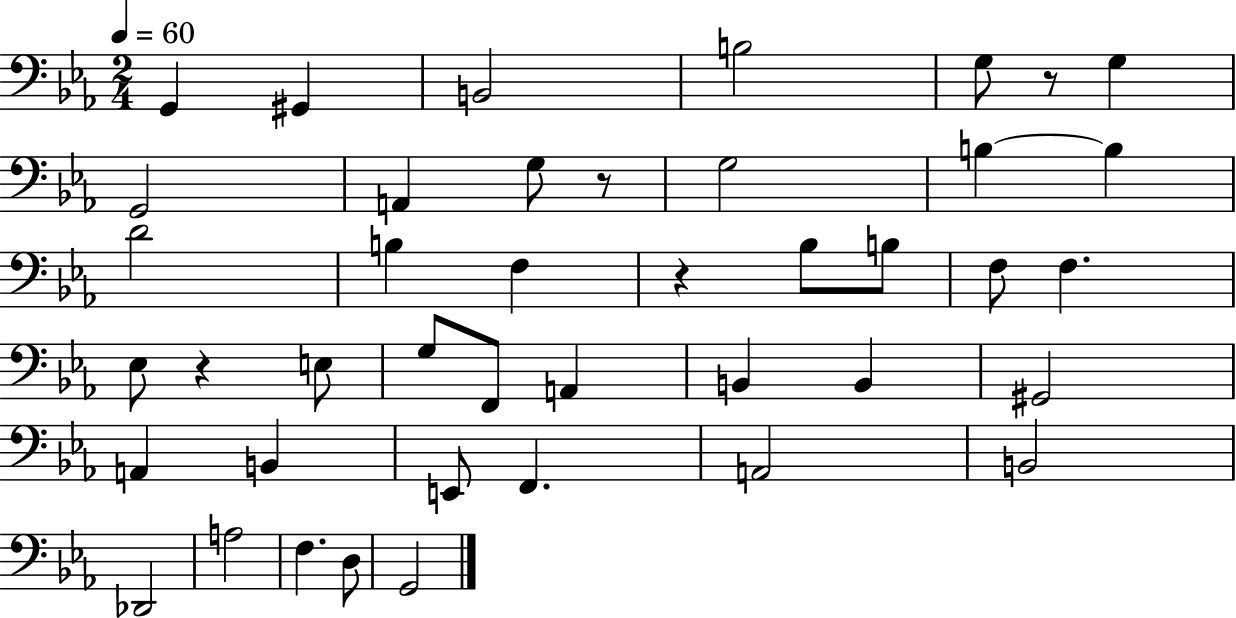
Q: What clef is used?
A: bass